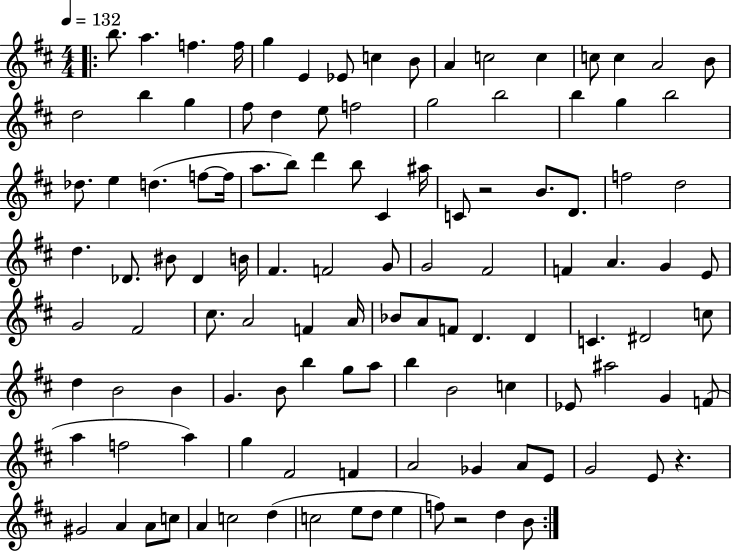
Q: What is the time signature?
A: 4/4